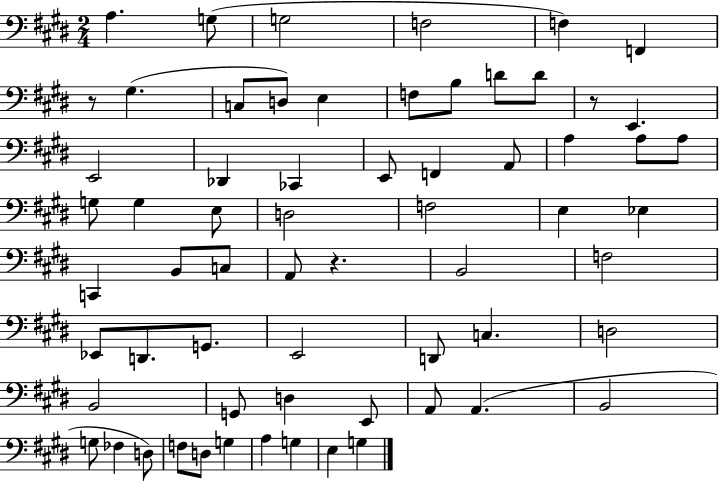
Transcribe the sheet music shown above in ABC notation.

X:1
T:
M:2/4
L:1/8
K:E clef=bass
A,3 (=G, | =G,4 | =F,4 | =F,2) =F,,2 |
z (G,3 | =C, =D,) E,2 | =F, B, =D =D | z E,,3 |
E,,4 | _D,,2 _C,,2 | E,, =F,,2 A,, | A,2 A, A, |
=G, =G,2 E, | =D,4 | =F,4 | E,2 _E,2 |
=C,,2 B,, =C, | A,, z3 | B,,4 | =F,4 |
_E,, =D,,3/2 =G,,3/2 | E,,4 | =D,, =C,3 | =D,4 |
B,,4 | =G,, =D,2 E,, | A,, (A,,3 | B,,4 |
=G, _F,2 =D,) | =F, =D, =G,2 | A,2 =G,2 | E,2 =G,2 |]